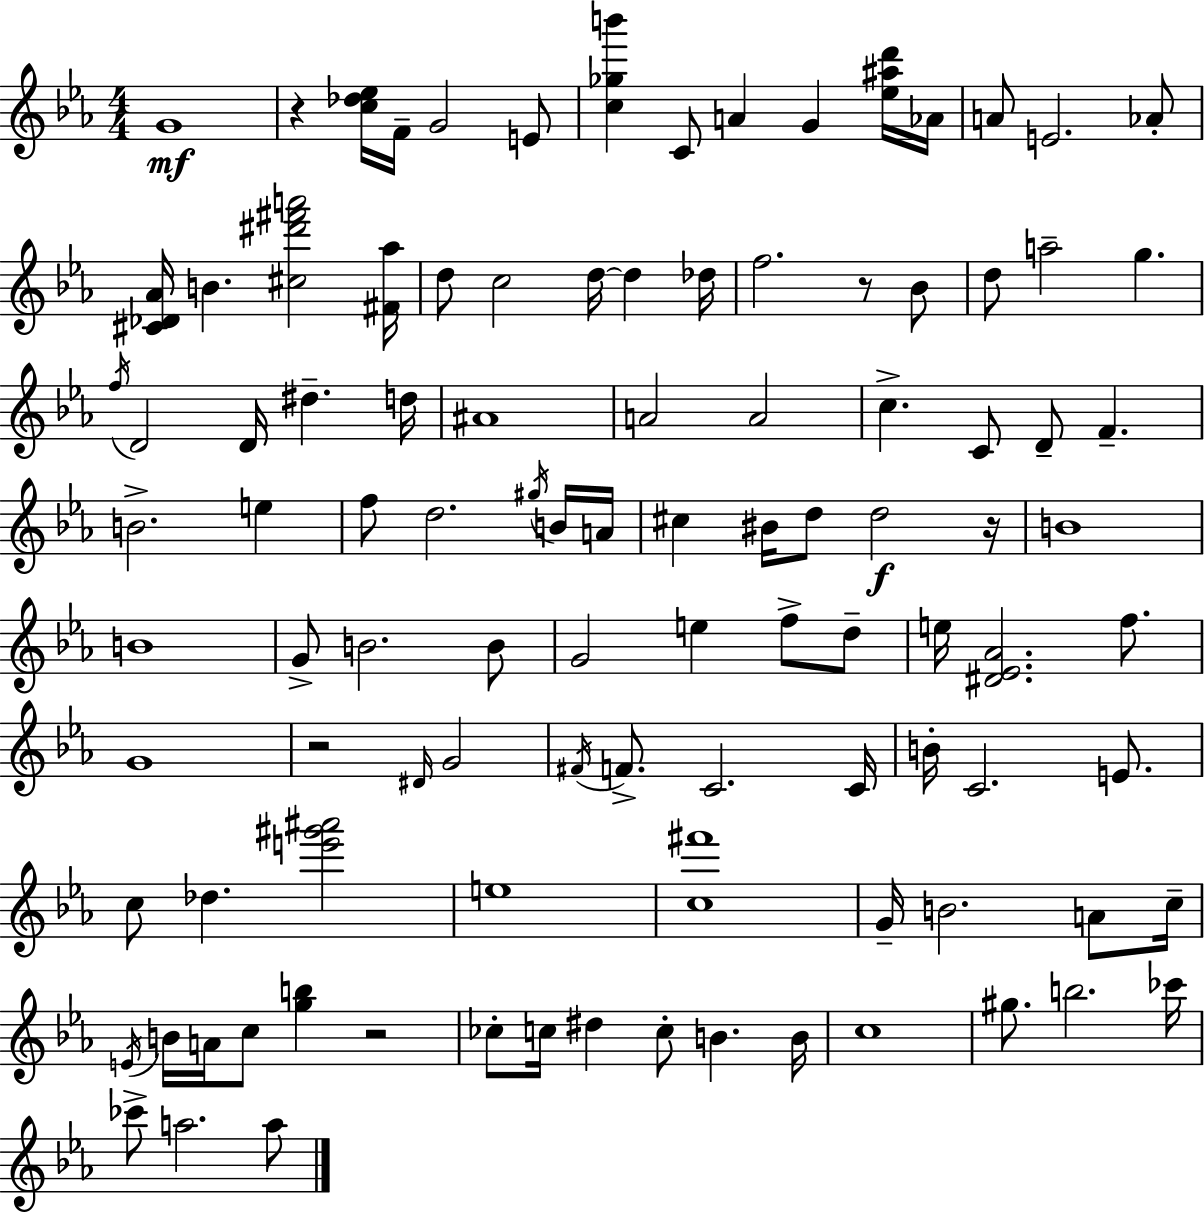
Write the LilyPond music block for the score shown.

{
  \clef treble
  \numericTimeSignature
  \time 4/4
  \key c \minor
  g'1\mf | r4 <c'' des'' ees''>16 f'16-- g'2 e'8 | <c'' ges'' b'''>4 c'8 a'4 g'4 <ees'' ais'' d'''>16 aes'16 | a'8 e'2. aes'8-. | \break <cis' des' aes'>16 b'4. <cis'' dis''' fis''' a'''>2 <fis' aes''>16 | d''8 c''2 d''16~ d''4 des''16 | f''2. r8 bes'8 | d''8 a''2-- g''4. | \break \acciaccatura { f''16 } d'2 d'16 dis''4.-- d''16 | ais'1 | a'2 a'2 | c''4.-> c'8 d'8-- f'4.-- | \break b'2.-> e''4 | f''8 d''2. \acciaccatura { gis''16 } b'16 a'16 | cis''4 bis'16 d''8 d''2\f r16 | b'1 | \break b'1 | g'8-> b'2. b'8 | g'2 e''4 f''8-> d''8-- | e''16 <dis' ees' aes'>2. f''8. | \break g'1 | r2 \grace { dis'16 } g'2 | \acciaccatura { fis'16 } f'8.-> c'2. c'16 | b'16-. c'2. e'8. | \break c''8 des''4. <e''' gis''' ais'''>2 | e''1 | <c'' fis'''>1 | g'16-- b'2. a'8 c''16-- | \break \acciaccatura { e'16 } b'16 a'16 c''8 <g'' b''>4 r2 | ces''8-. c''16 dis''4 c''8-. b'4. b'16 | c''1 | gis''8. b''2. ces'''16 | \break ces'''8-> a''2. a''8 | \bar "|."
}